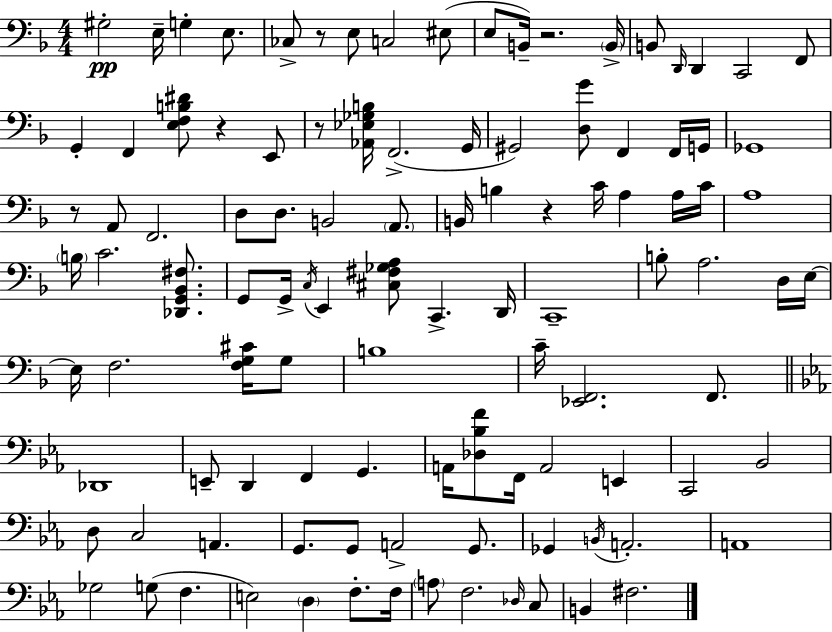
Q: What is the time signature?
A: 4/4